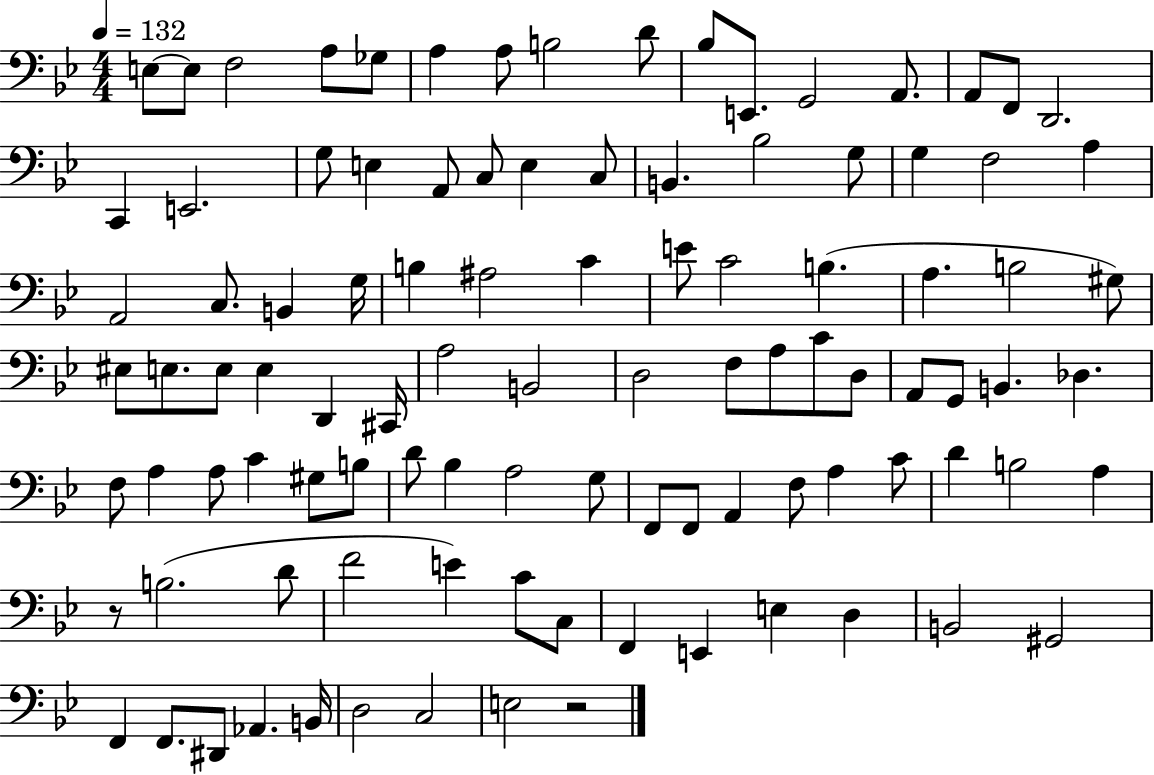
{
  \clef bass
  \numericTimeSignature
  \time 4/4
  \key bes \major
  \tempo 4 = 132
  e8~ e8 f2 a8 ges8 | a4 a8 b2 d'8 | bes8 e,8. g,2 a,8. | a,8 f,8 d,2. | \break c,4 e,2. | g8 e4 a,8 c8 e4 c8 | b,4. bes2 g8 | g4 f2 a4 | \break a,2 c8. b,4 g16 | b4 ais2 c'4 | e'8 c'2 b4.( | a4. b2 gis8) | \break eis8 e8. e8 e4 d,4 cis,16 | a2 b,2 | d2 f8 a8 c'8 d8 | a,8 g,8 b,4. des4. | \break f8 a4 a8 c'4 gis8 b8 | d'8 bes4 a2 g8 | f,8 f,8 a,4 f8 a4 c'8 | d'4 b2 a4 | \break r8 b2.( d'8 | f'2 e'4) c'8 c8 | f,4 e,4 e4 d4 | b,2 gis,2 | \break f,4 f,8. dis,8 aes,4. b,16 | d2 c2 | e2 r2 | \bar "|."
}